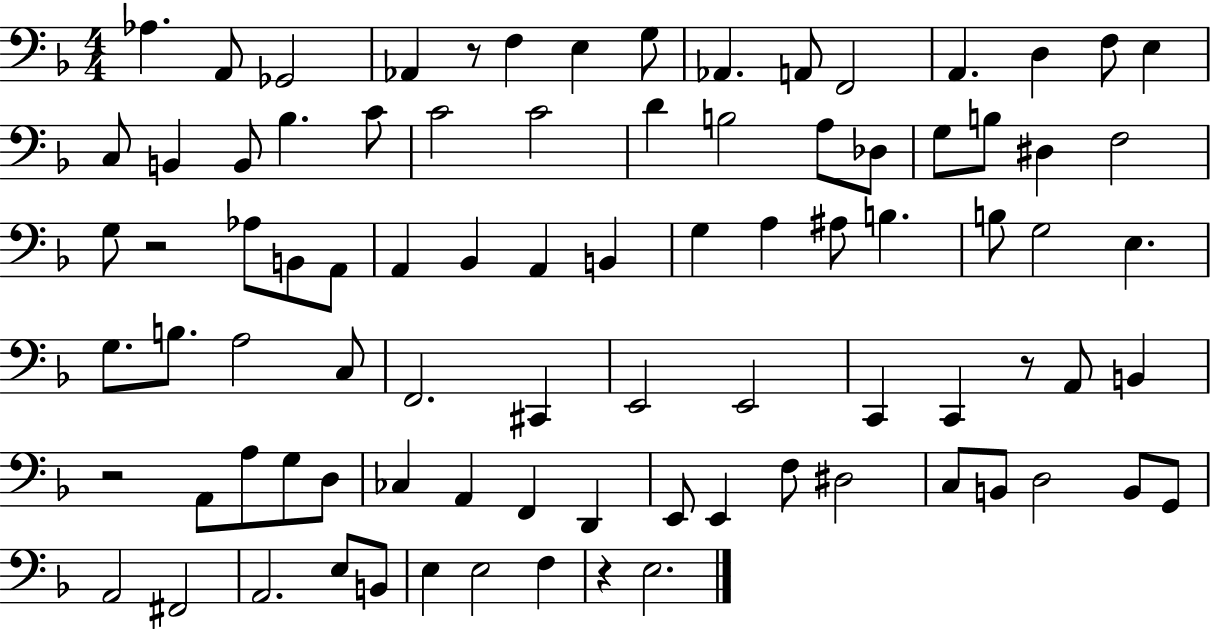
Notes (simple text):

Ab3/q. A2/e Gb2/h Ab2/q R/e F3/q E3/q G3/e Ab2/q. A2/e F2/h A2/q. D3/q F3/e E3/q C3/e B2/q B2/e Bb3/q. C4/e C4/h C4/h D4/q B3/h A3/e Db3/e G3/e B3/e D#3/q F3/h G3/e R/h Ab3/e B2/e A2/e A2/q Bb2/q A2/q B2/q G3/q A3/q A#3/e B3/q. B3/e G3/h E3/q. G3/e. B3/e. A3/h C3/e F2/h. C#2/q E2/h E2/h C2/q C2/q R/e A2/e B2/q R/h A2/e A3/e G3/e D3/e Cb3/q A2/q F2/q D2/q E2/e E2/q F3/e D#3/h C3/e B2/e D3/h B2/e G2/e A2/h F#2/h A2/h. E3/e B2/e E3/q E3/h F3/q R/q E3/h.